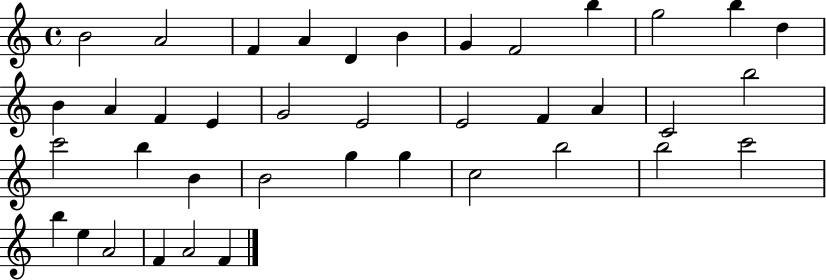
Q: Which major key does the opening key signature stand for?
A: C major